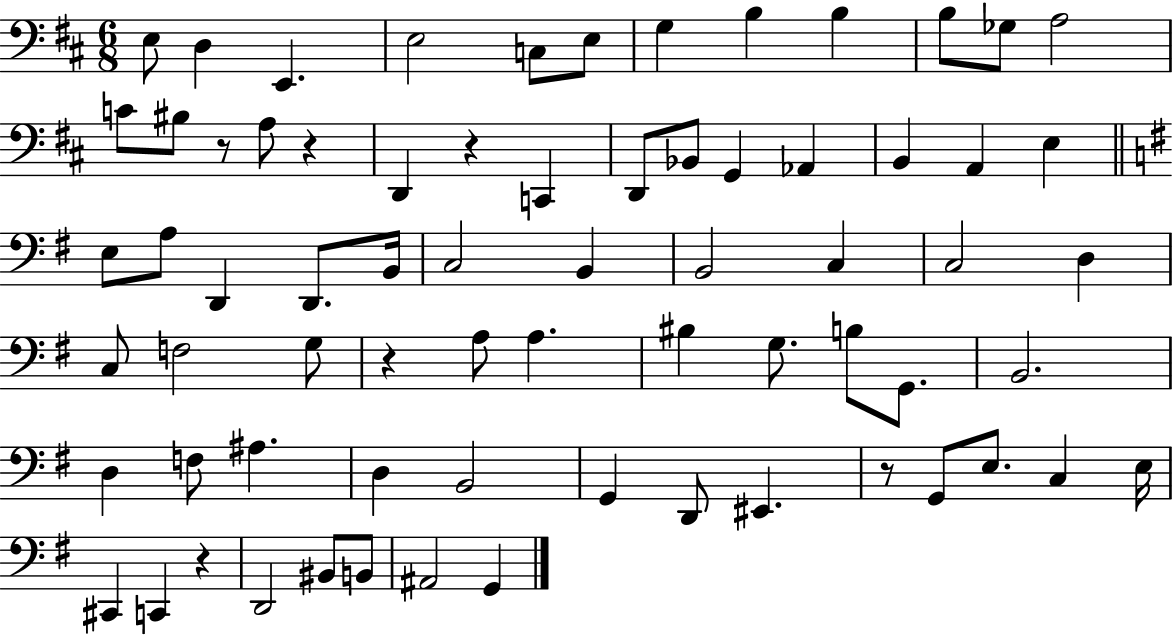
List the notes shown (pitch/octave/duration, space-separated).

E3/e D3/q E2/q. E3/h C3/e E3/e G3/q B3/q B3/q B3/e Gb3/e A3/h C4/e B#3/e R/e A3/e R/q D2/q R/q C2/q D2/e Bb2/e G2/q Ab2/q B2/q A2/q E3/q E3/e A3/e D2/q D2/e. B2/s C3/h B2/q B2/h C3/q C3/h D3/q C3/e F3/h G3/e R/q A3/e A3/q. B#3/q G3/e. B3/e G2/e. B2/h. D3/q F3/e A#3/q. D3/q B2/h G2/q D2/e E#2/q. R/e G2/e E3/e. C3/q E3/s C#2/q C2/q R/q D2/h B#2/e B2/e A#2/h G2/q